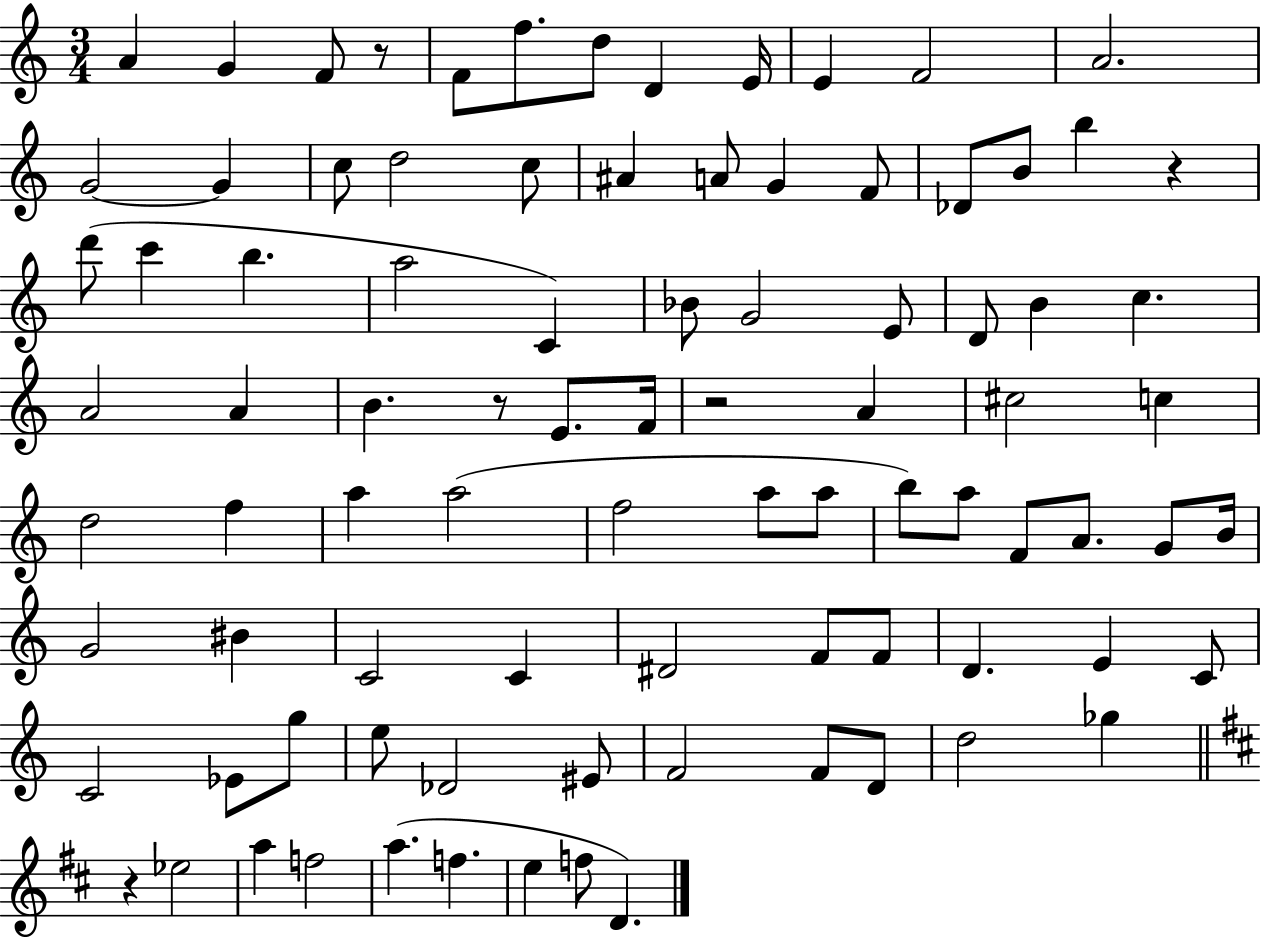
X:1
T:
M:3/4
L:1/8
K:C
A2 G2 F z | F f3/2 d D2 E/2 | E2 F4 | A6 |
G4- G2 | c d4 c | ^A2 =A G2 F | _D B b2 z2 |
(d' c'2 b3 | a4 C2) | _B G4 E | D B2 c3 |
A4 A2 | B3 z E3/2 F/2 | z4 A2 | ^c4 =c2 |
d4 f2 | a2 (a4 | f4 a a | b) a F A3/2 G B/2 |
G4 ^B2 | C4 C2 | ^D4 F F | D3 E2 C |
C4 _E g | e _D4 ^E | F4 F D | d4 _g2 ||
K:Bm
z2 _e4 | a2 =f4 | (a3 =f3 | e2 =f D3) |]